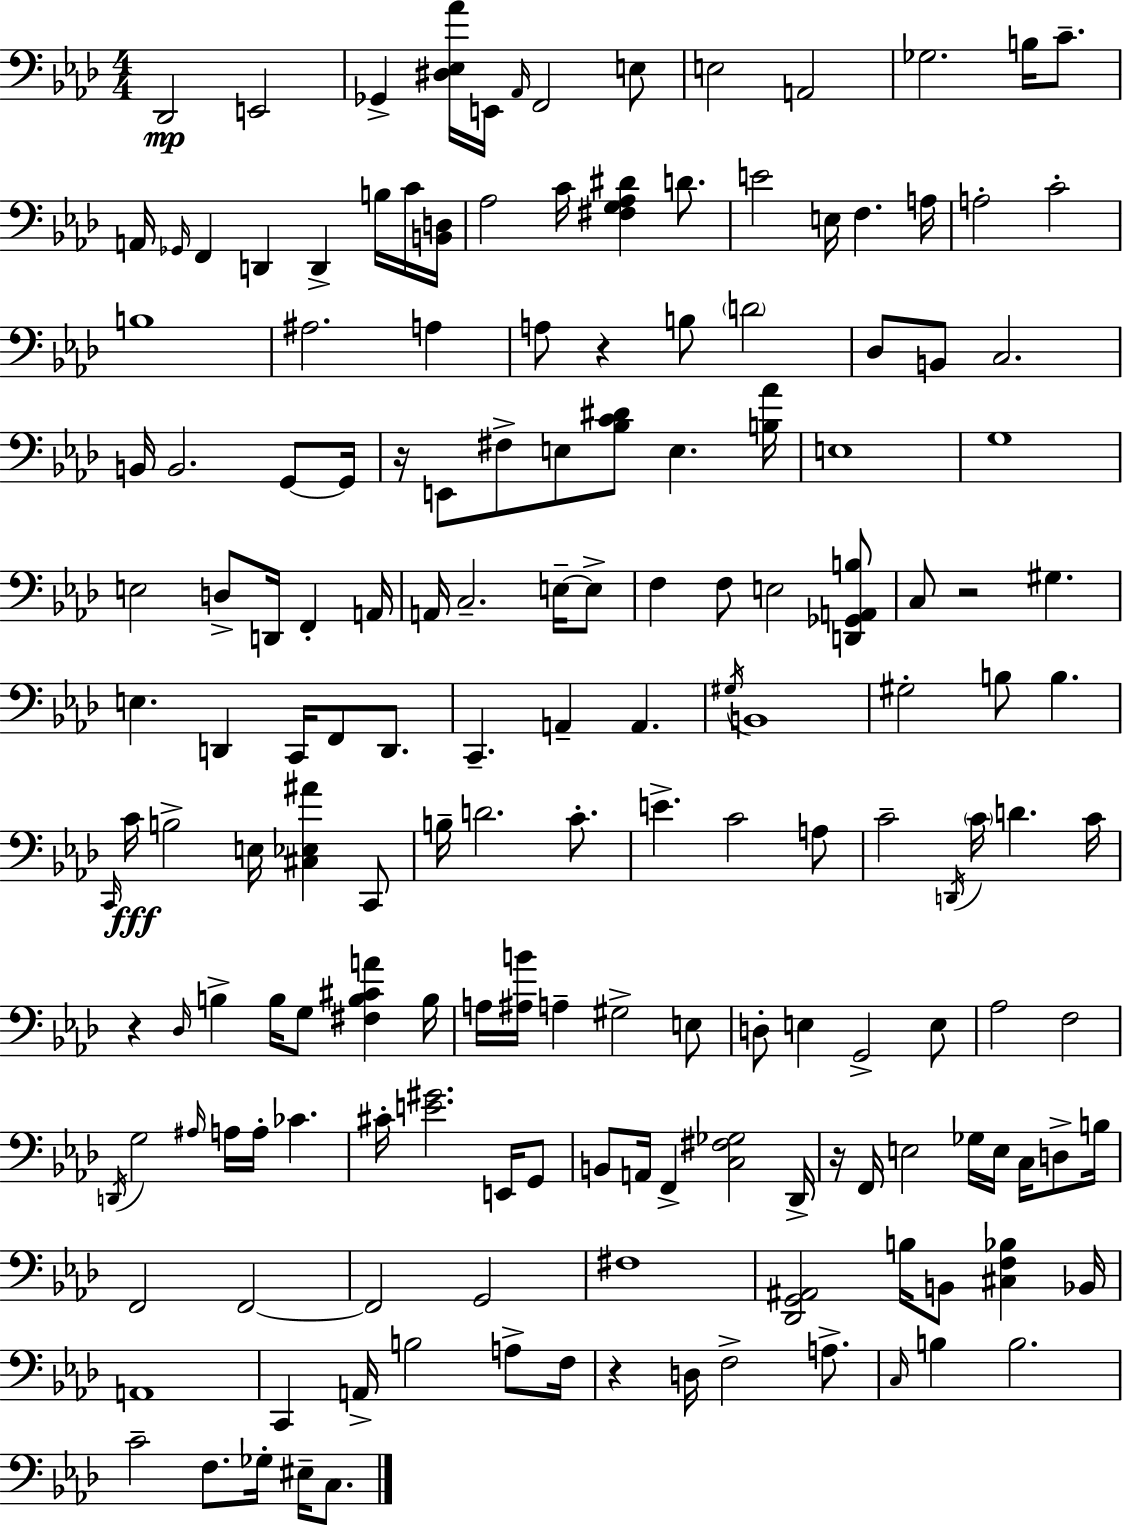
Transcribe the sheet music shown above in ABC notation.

X:1
T:
M:4/4
L:1/8
K:Ab clef=bass
!mp!D,,4 =E,,4 | !accent!_G,,2 [^D,E,A]/2 =E,,/2 {A,,/2} F,,4 =E, | =E,4 =A,,4 | _G,6 =B,/2 !tenuto!C3/2 |
=A,,/2 {_G,,/2} F,,2 =D,,2 !accent!=D,,2 =B,/2 C/2 [=B,,=D,]/2 | A,4 C/2 [^F,G,A,^D]2 =D3/2 | =E4 =E,/2 F,3 =A,/2 | .=A,4 .C4 |
=B,8 | ^A,6 =A,2 | =A, z2 =B, =D4 | D, =B,, C,6 |
=B,,/2 =B,,6 G,,- G,,/2 | z/2 =E,, !accent!^F, =E, [B,C^D] =E,3 [=B,A]/2 | =E,8 | G,8 |
=E,4 !accent!=D, =D,,/2 .F,,2 =A,,/2 | =A,,/2 !tenuto!C,6 !tenuto!=E,/2- !accent!=E, | F,2 F, =E,4 [=D,,_G,,=A,,=B,] | C, z4 ^G,3 |
=E,3 =D,,2 C,,/2 F,, =D,,3/2 | !tenuto!C,,3 !tenuto!=A,,2 =A,,3 | {/^G,/2} =B,,8 | .^G,4 =B, =B,3 |
{C,,/2} !fff!C/2 !accent!=B,4 =E,/2 [^C,_E,^A]2 =C,, | !tenuto!=B,/2 =D6 .C3/2 | !accent!=E3 C4 =A, | !tenuto!C4 {/=D,,/2} C/2 =D3 C/2 |
z2 {D,/2} !accent!=B,2 =B,/2 G, [^F,=B,^C=A]2 =B,/2 | =A,/2 [^A,=B]/2 !tenuto!=A,2 !accent!^G,4 =E, | .=D, =E,2 !accent!G,,4 =E, | A,4 F,4 |
{/=D,,/2} G,4 {^A,/2} =A,/2 .=A,/2 _C3 | .^C/2 [=E^G]6 =E,,/2 =G,, | =B,, =A,,/2 !accent!F,,2 [C,^F,_G,]4 !accent!D,,/2 | z/2 F,,/2 =E,4 _G,/2 =E,/2 C,/2 !accent!=D, =B,/2 |
F,,4 F,,4- | F,,4 G,,4 | ^F,8 | [D,,G,,^A,,]4 =B,/2 =B,, [^C,F,_B,]2 _B,,/2 |
=A,,8 | C,,2 !accent!=A,,/2 =B,4 !accent!=A, F,/2 | z2 =D,/2 !accent!F,4 !accent!=A,3/2 | {C,/2} =B,2 =B,6 |
!tenuto!C4 F,3/2 ._G,/2 !tenuto!^E,/2 C,3/2 |]